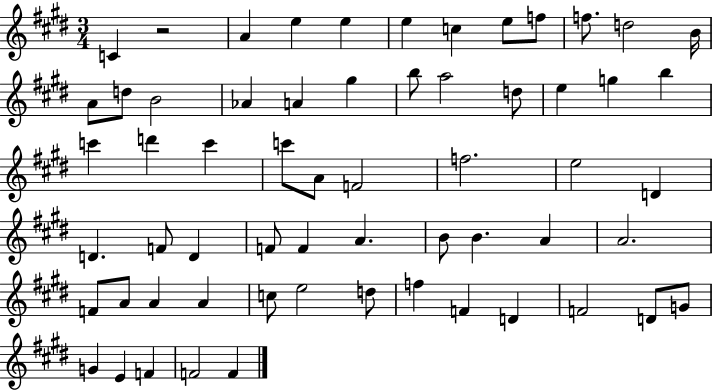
{
  \clef treble
  \numericTimeSignature
  \time 3/4
  \key e \major
  c'4 r2 | a'4 e''4 e''4 | e''4 c''4 e''8 f''8 | f''8. d''2 b'16 | \break a'8 d''8 b'2 | aes'4 a'4 gis''4 | b''8 a''2 d''8 | e''4 g''4 b''4 | \break c'''4 d'''4 c'''4 | c'''8 a'8 f'2 | f''2. | e''2 d'4 | \break d'4. f'8 d'4 | f'8 f'4 a'4. | b'8 b'4. a'4 | a'2. | \break f'8 a'8 a'4 a'4 | c''8 e''2 d''8 | f''4 f'4 d'4 | f'2 d'8 g'8 | \break g'4 e'4 f'4 | f'2 f'4 | \bar "|."
}